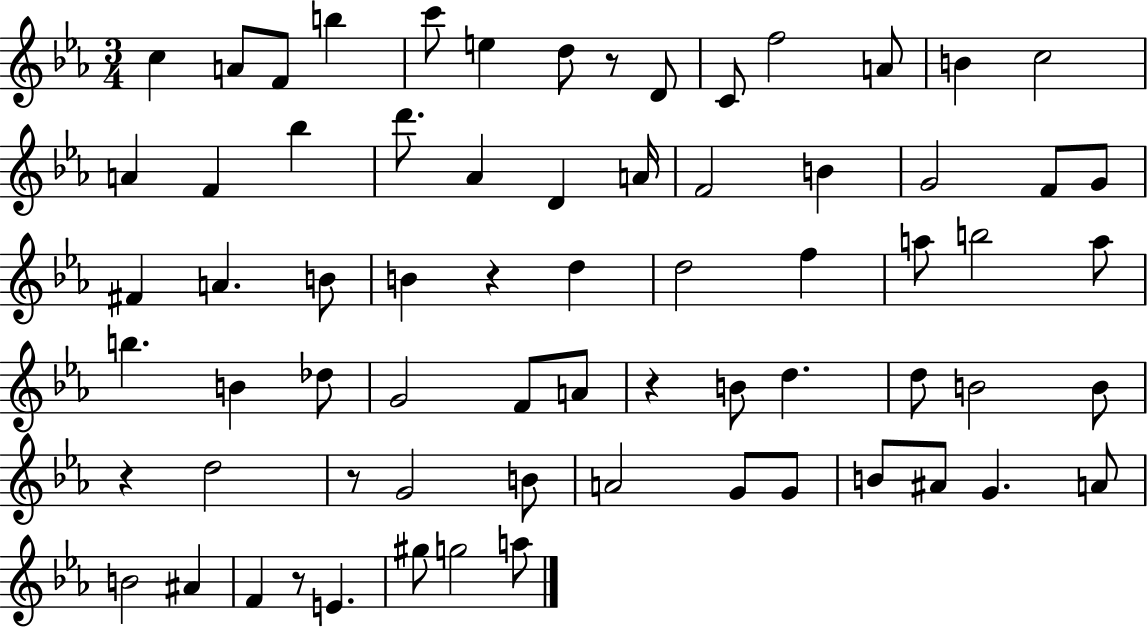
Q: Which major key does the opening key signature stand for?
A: Eb major